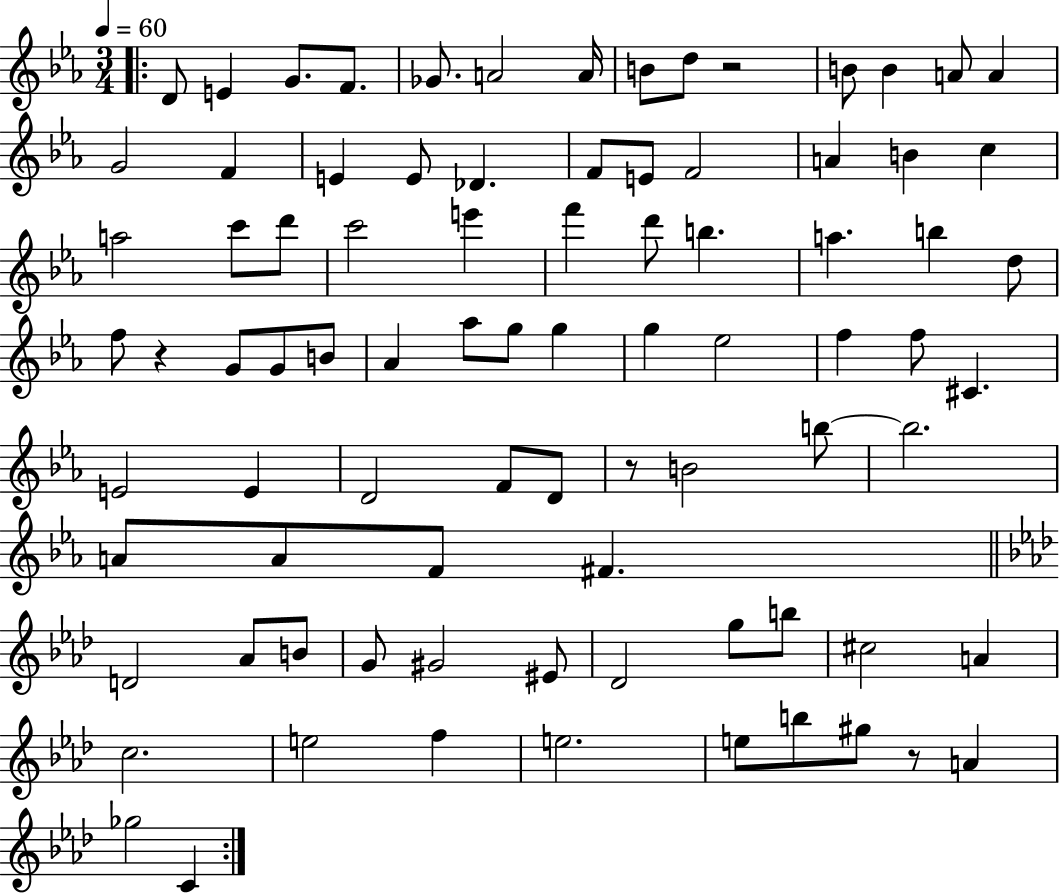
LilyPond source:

{
  \clef treble
  \numericTimeSignature
  \time 3/4
  \key ees \major
  \tempo 4 = 60
  \repeat volta 2 { \bar ".|:" d'8 e'4 g'8. f'8. | ges'8. a'2 a'16 | b'8 d''8 r2 | b'8 b'4 a'8 a'4 | \break g'2 f'4 | e'4 e'8 des'4. | f'8 e'8 f'2 | a'4 b'4 c''4 | \break a''2 c'''8 d'''8 | c'''2 e'''4 | f'''4 d'''8 b''4. | a''4. b''4 d''8 | \break f''8 r4 g'8 g'8 b'8 | aes'4 aes''8 g''8 g''4 | g''4 ees''2 | f''4 f''8 cis'4. | \break e'2 e'4 | d'2 f'8 d'8 | r8 b'2 b''8~ | b''2. | \break a'8 a'8 f'8 fis'4. | \bar "||" \break \key aes \major d'2 aes'8 b'8 | g'8 gis'2 eis'8 | des'2 g''8 b''8 | cis''2 a'4 | \break c''2. | e''2 f''4 | e''2. | e''8 b''8 gis''8 r8 a'4 | \break ges''2 c'4 | }
}